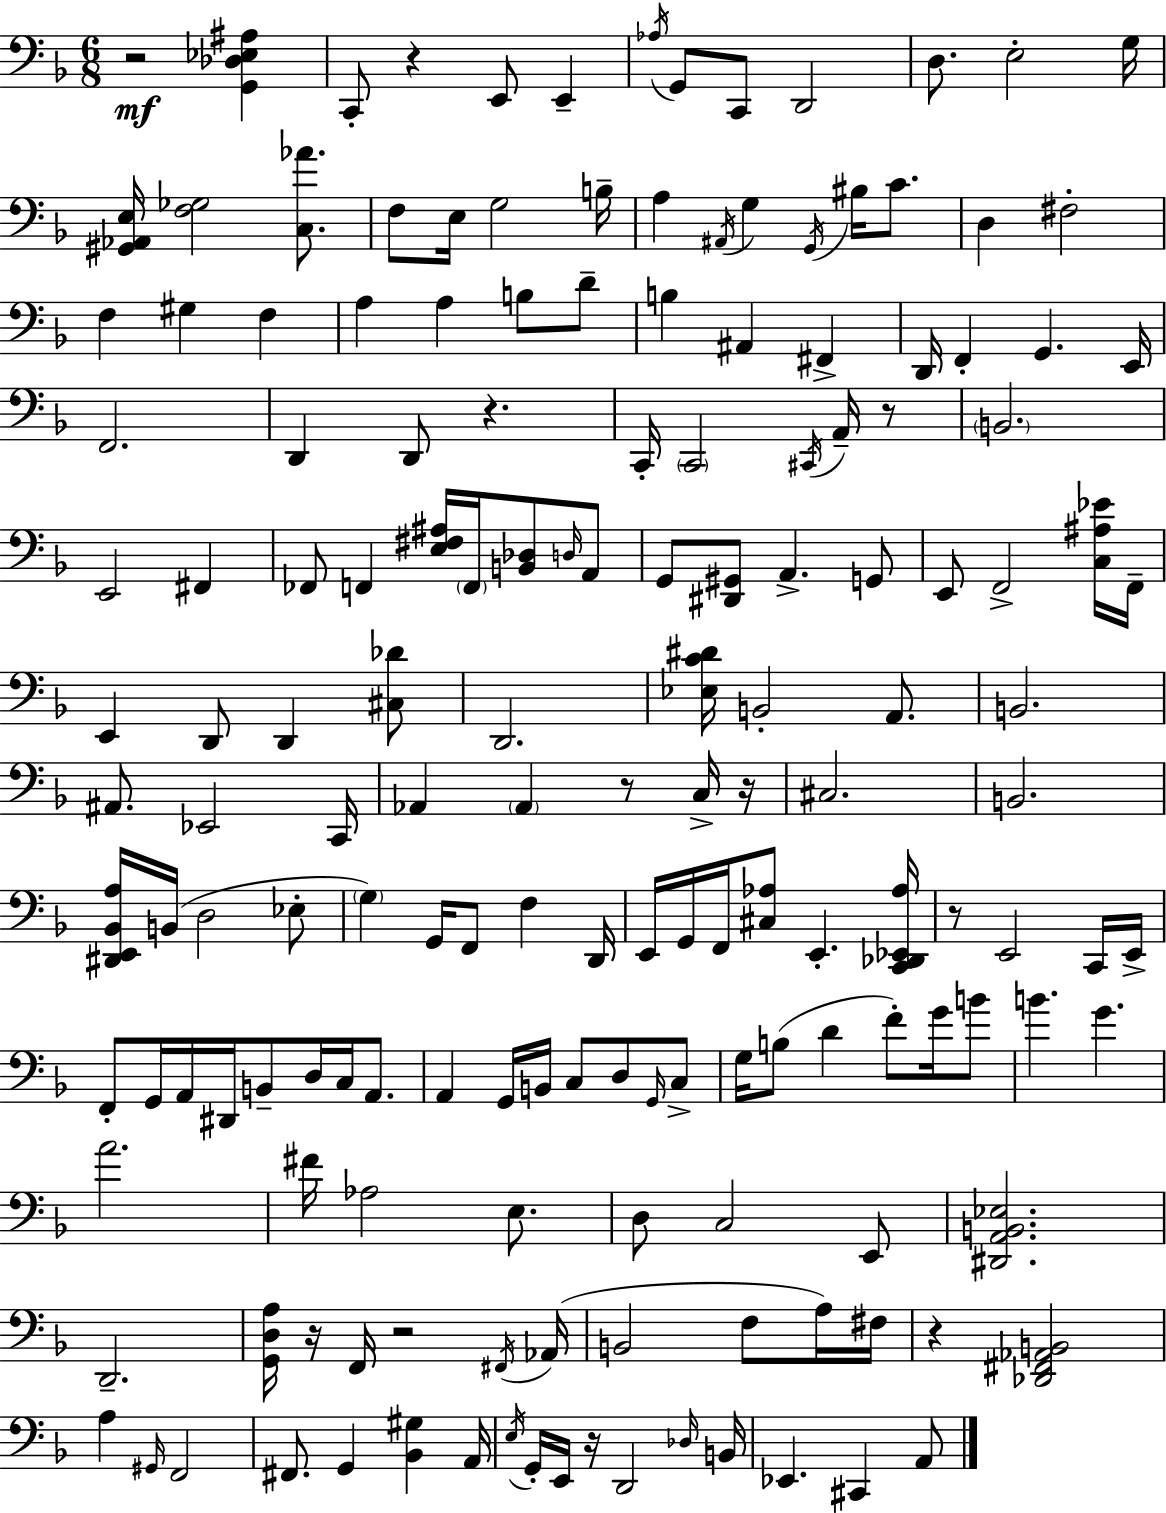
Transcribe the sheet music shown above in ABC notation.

X:1
T:
M:6/8
L:1/8
K:Dm clef=bass
!mf!z4 [G,,_D,_E,^A,]2 | .C,, z2 E,, !tenuto!E,,2 | {/_A,/2} G,, C,, D,,4 | D,3/2 .E,4 G,/2 |
[^G,,_A,,E,]/2 [F,_G,]4 [C,_A]3/2 | F, E,/2 G,4 !tenuto!=B,/2 | A,2 {/^A,,/2} G,2 {/G,,/2} ^B,/2 C3/2 | D,2 .^F,4 |
F,2 ^G,2 F,2 | A,2 A,2 =B, !tenuto!D | =B,2 ^A,,2 !accent!^F,,2 | D,,/2 .F,,2 G,,3 E,,/2 |
F,,6 | D,,2 D,, z3 | .C,,/2 C,,4 {/^C,,/2} !tenuto!A,,/2 z | =B,,6 |
E,,4 ^F,,2 | _F,, =F,,2 [E,^F,^A,]/2 =F,,/2 [=B,,_D,] {=D,/2} =A,, | G,, [^D,,^G,,] !accent!A,,3 =G,, | E,, !accent!F,,4 [C,^A,_E]/2 !tenuto!F,,/2 |
E,,2 D,, D,,2 [^C,_D] | D,,6 | [_E,C^D]/2 .=B,,4 A,,3/2 | =B,,6 |
^A,,3/2 _E,,4 C,,/2 | _A,,2 _A,,2 z !accent!C,/2 z/2 | ^C,6 | =B,,6 |
[^D,,E,,B,,A,]/2 (=B,,/2 =D,4 ._E, | G,2) G,,/2 F,, F,2 D,,/2 | E,,/2 G,,/2 F,,/2 [^C,_A,] .E,,3 [=C,,_D,,_E,,_A,]/2 | z E,,4 C,,/2 !accent!E,,/2 |
.F,, G,,/2 A,,/2 ^D,,/2 !tenuto!=B,, =D,/2 C,/2 A,,3/2 | A,,2 G,,/2 =B,,/2 C, D, {G,,/2} !accent!C, | G,/2 (=B, D2 .F) G/2 =B | =B3 G3 |
A6 | ^F/2 _A,4 E,3/2 | D, C,4 E,, | [^D,,A,,=B,,_E,]6 |
!tenuto!D,,6 | [G,,D,A,]/2 z/2 F,,/2 z4 {/^F,,/2} (_A,,/2 | =B,,4 F, A,/2) ^F,/2 | z2 [_D,,^F,,_A,,=B,,]4 |
A,2 {^G,,/2} F,,4 | ^F,,3/2 G,,2 [B,,^G,]2 A,,/2 | {/E,/2} .G,,/2 E,,/2 z/2 D,,4 {_D,/2} =B,,/2 | _E,,3 ^C,,2 A,, |]